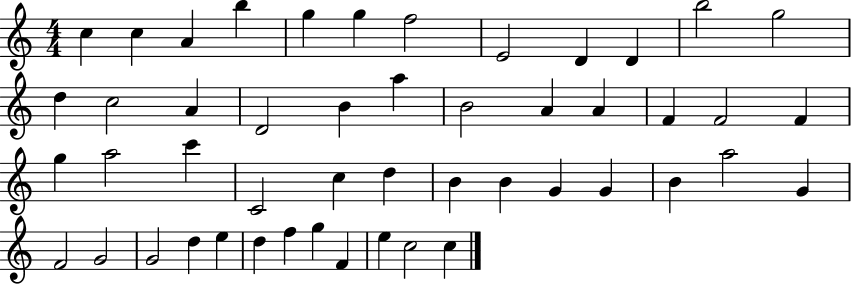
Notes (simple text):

C5/q C5/q A4/q B5/q G5/q G5/q F5/h E4/h D4/q D4/q B5/h G5/h D5/q C5/h A4/q D4/h B4/q A5/q B4/h A4/q A4/q F4/q F4/h F4/q G5/q A5/h C6/q C4/h C5/q D5/q B4/q B4/q G4/q G4/q B4/q A5/h G4/q F4/h G4/h G4/h D5/q E5/q D5/q F5/q G5/q F4/q E5/q C5/h C5/q